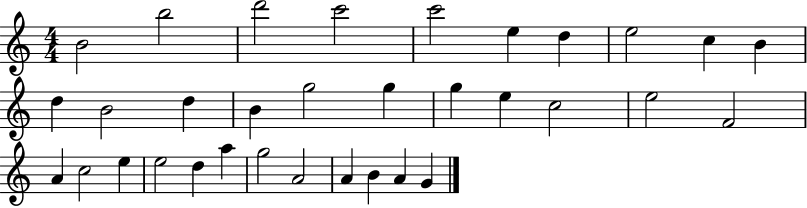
B4/h B5/h D6/h C6/h C6/h E5/q D5/q E5/h C5/q B4/q D5/q B4/h D5/q B4/q G5/h G5/q G5/q E5/q C5/h E5/h F4/h A4/q C5/h E5/q E5/h D5/q A5/q G5/h A4/h A4/q B4/q A4/q G4/q